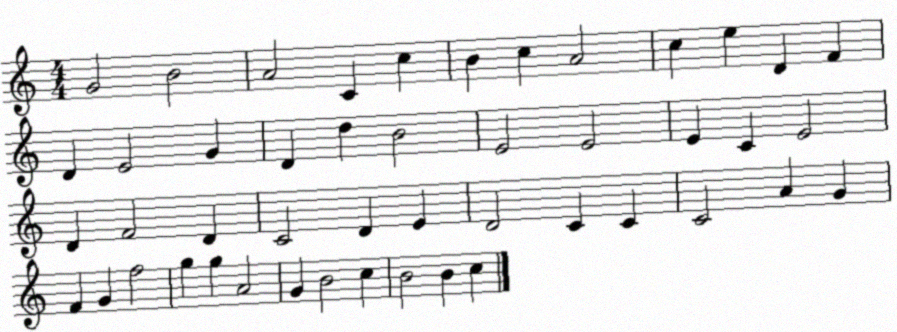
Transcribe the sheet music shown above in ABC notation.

X:1
T:
M:4/4
L:1/8
K:C
G4 B4 | A4 C2 c2 | B2 c2 A4 | c2 e2 D2 F2 |
D2 E4 G2 | D2 d2 B4 | E4 E4 | E2 C2 E4 |
D2 F4 D2 | C4 D2 E2 | D4 C2 C2 | C4 A2 G2 |
F2 G2 f4 | g2 g2 A4 | G2 B4 c2 | B4 B2 c2 |]